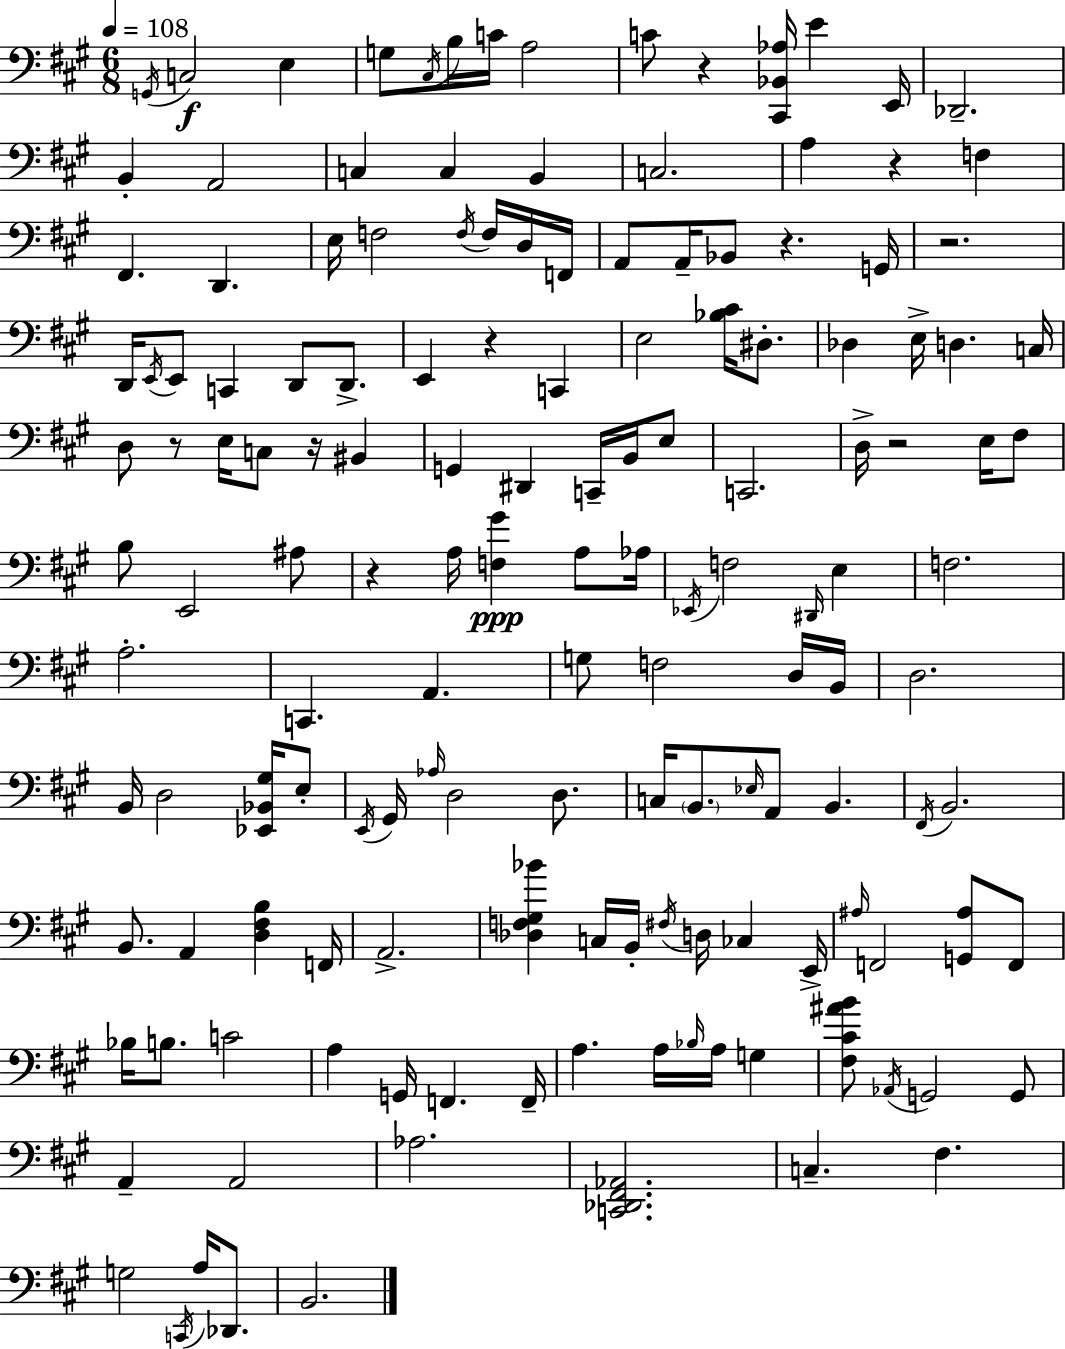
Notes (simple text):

{G2/s} C3/h E3/q G3/e {C#3/s} B3/s C4/s A3/h C4/e R/q [C#2,Bb2,Ab3]/s E4/q E2/s Db2/h. B2/q A2/h C3/q C3/q B2/q C3/h. A3/q R/q F3/q F#2/q. D2/q. E3/s F3/h {F3/s} F3/s D3/s F2/s A2/e A2/s Bb2/e R/q. G2/s R/h. D2/s {E2/s} E2/e C2/q D2/e D2/e. E2/q R/q C2/q E3/h [Bb3,C#4]/s D#3/e. Db3/q E3/s D3/q. C3/s D3/e R/e E3/s C3/e R/s B#2/q G2/q D#2/q C2/s B2/s E3/e C2/h. D3/s R/h E3/s F#3/e B3/e E2/h A#3/e R/q A3/s [F3,G#4]/q A3/e Ab3/s {Eb2/s} F3/h {D#2/s} E3/q F3/h. A3/h. C2/q. A2/q. G3/e F3/h D3/s B2/s D3/h. B2/s D3/h [Eb2,Bb2,G#3]/s E3/e {E2/s} G#2/s {Ab3/s} D3/h D3/e. C3/s B2/e. {Eb3/s} A2/e B2/q. {F#2/s} B2/h. B2/e. A2/q [D3,F#3,B3]/q F2/s A2/h. [Db3,F3,G#3,Bb4]/q C3/s B2/s {F#3/s} D3/s Cb3/q E2/s {A#3/s} F2/h [G2,A#3]/e F2/e Bb3/s B3/e. C4/h A3/q G2/s F2/q. F2/s A3/q. A3/s {Bb3/s} A3/s G3/q [F#3,C#4,A#4,B4]/e {Ab2/s} G2/h G2/e A2/q A2/h Ab3/h. [C2,Db2,F#2,Ab2]/h. C3/q. F#3/q. G3/h {C2/s} A3/s Db2/e. B2/h.